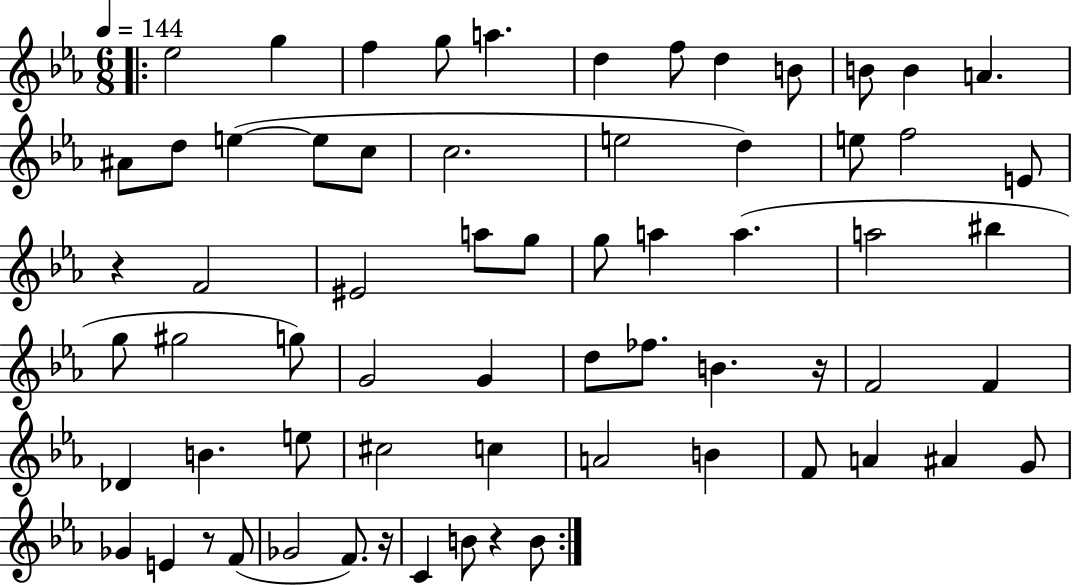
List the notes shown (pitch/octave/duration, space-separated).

Eb5/h G5/q F5/q G5/e A5/q. D5/q F5/e D5/q B4/e B4/e B4/q A4/q. A#4/e D5/e E5/q E5/e C5/e C5/h. E5/h D5/q E5/e F5/h E4/e R/q F4/h E#4/h A5/e G5/e G5/e A5/q A5/q. A5/h B#5/q G5/e G#5/h G5/e G4/h G4/q D5/e Fb5/e. B4/q. R/s F4/h F4/q Db4/q B4/q. E5/e C#5/h C5/q A4/h B4/q F4/e A4/q A#4/q G4/e Gb4/q E4/q R/e F4/e Gb4/h F4/e. R/s C4/q B4/e R/q B4/e